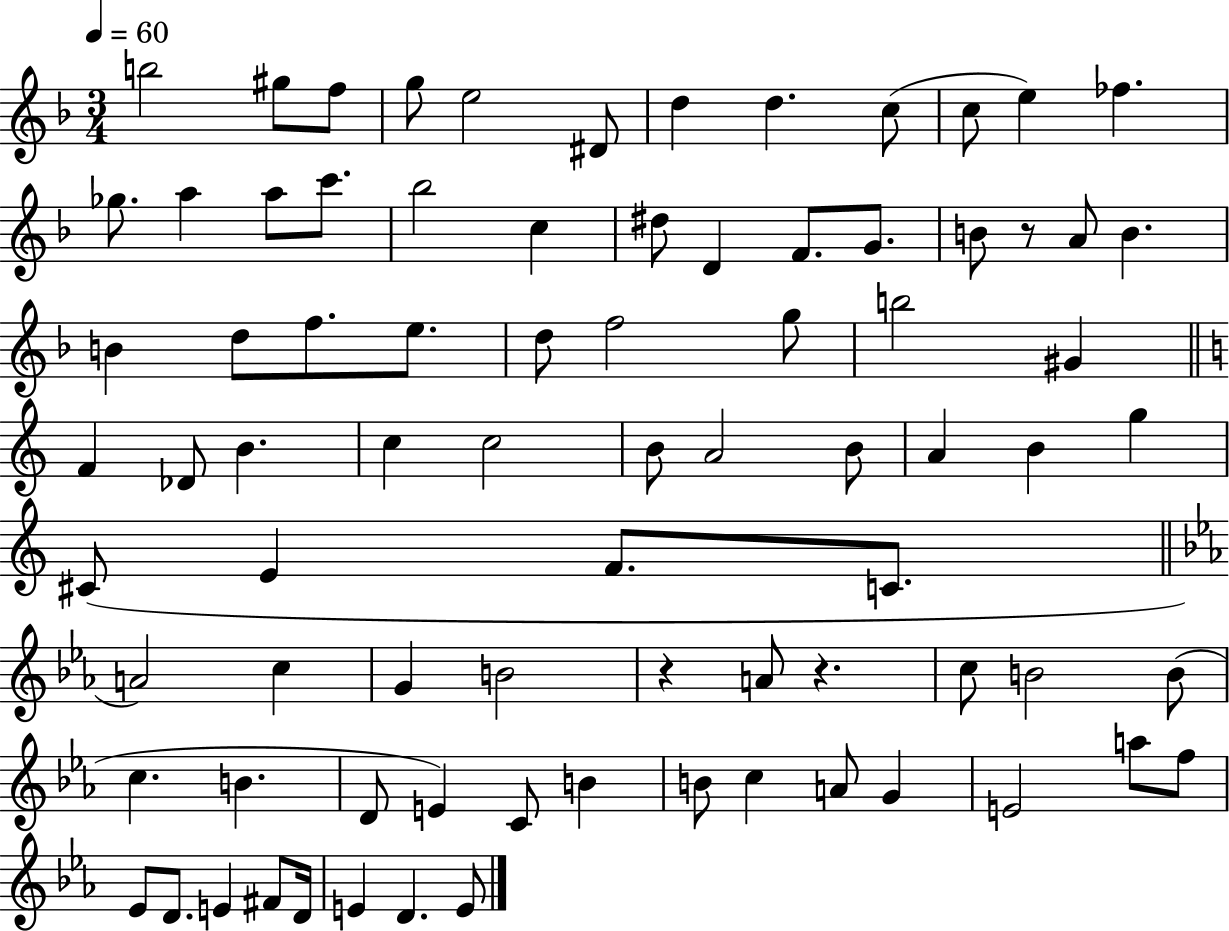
X:1
T:
M:3/4
L:1/8
Q:1/4=60
K:F
=b4 ^g f | g e4 ^D | d2 d3 (c | c e2) _f3 |
_g3/2 a2 a c'3/2 | b4 c2 | ^d =D2 F3/2 G3/2 | =B z A =B3 |
=B2 d f3/2 e3/2 | d f4 g | =b4 ^G2 ||
K:C
F2 _D B3 | c2 c4 | B A4 B | A2 B2 g2 |
(^C E2 F3/2 =C3/2 ||
K:Eb
=A4) c2 | G2 =B4 | z2 =A z3 | c =B4 (=B |
c3 =B3 | D =E2) C =B2 | =B c2 =A G2 | =E4 =a f |
E D3/2 =E2 ^F D/2 | =E2 D3 =E |]